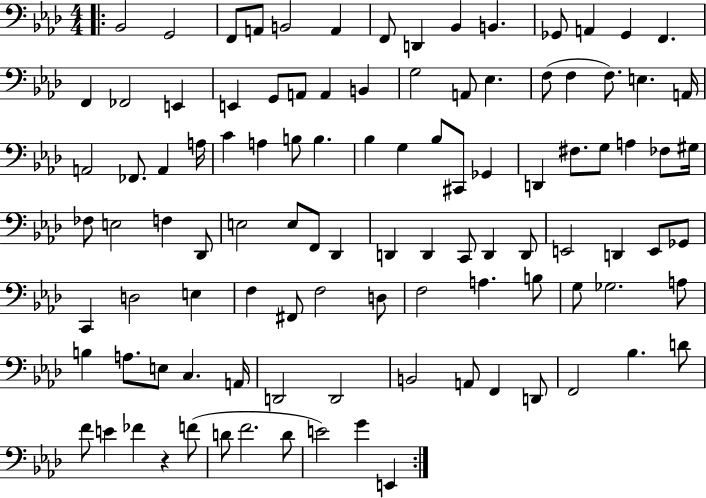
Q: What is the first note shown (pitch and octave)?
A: Bb2